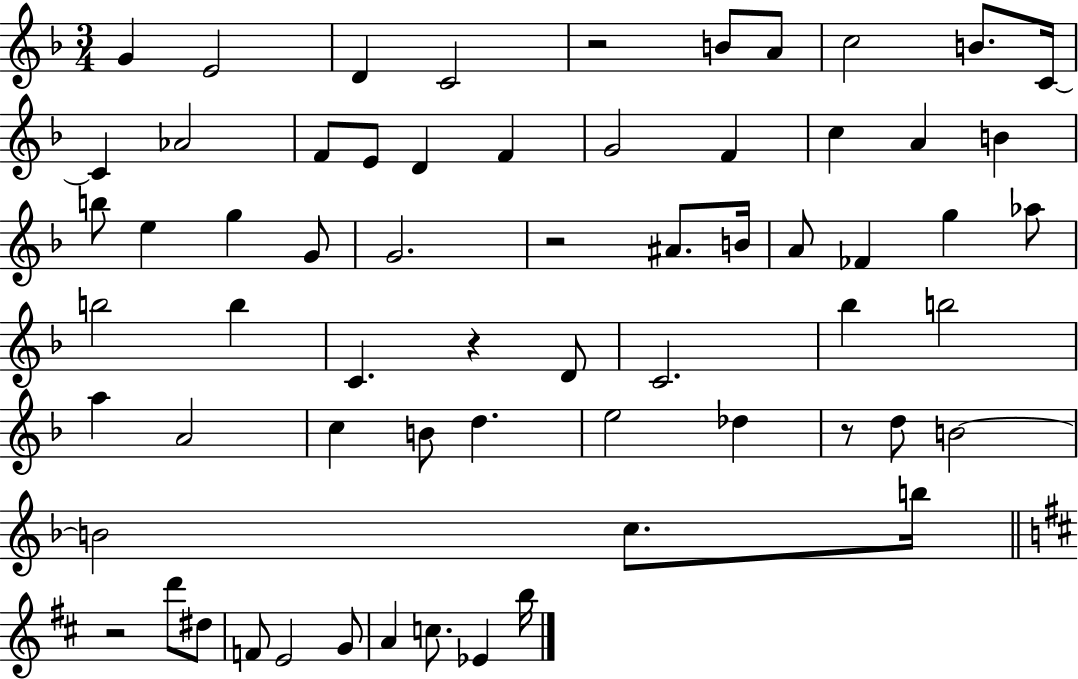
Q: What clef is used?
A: treble